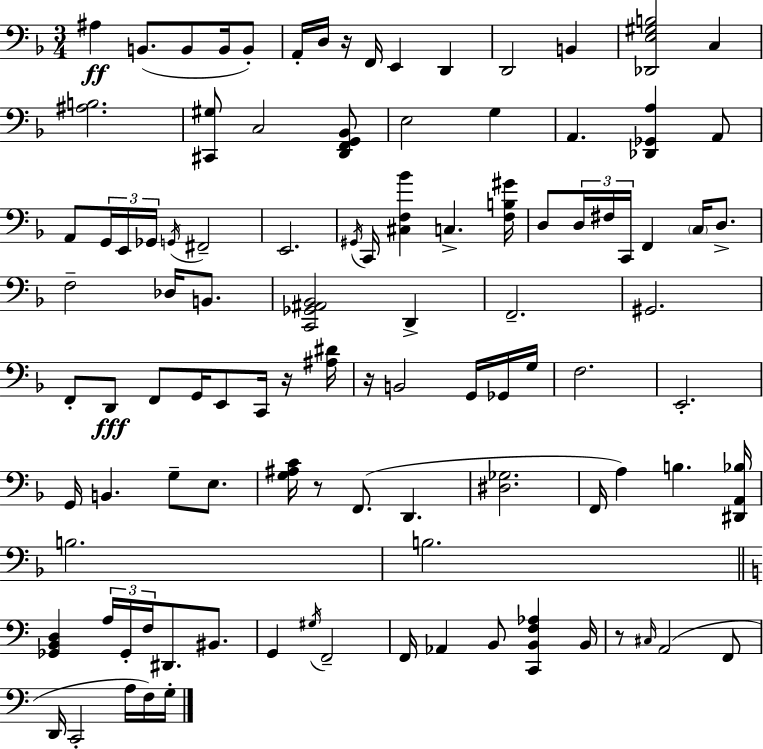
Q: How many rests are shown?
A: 5